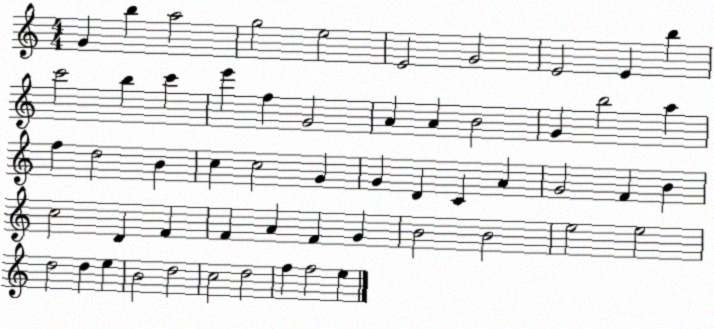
X:1
T:
M:4/4
L:1/8
K:C
G2 b2 a4 | g4 e4 | E4 G4 | E4 E2 b2 |
c'4 b2 c'2 | e'2 f2 G4 | A2 A2 B4 | G2 b4 a2 |
f2 d4 B2 | c2 c4 G2 | G2 D2 C2 A2 | G4 F2 B2 |
c4 D2 F2 | F2 A2 F2 G2 | B4 B4 | e4 e4 |
d4 d2 e2 | B4 d4 | c4 d4 | f2 f4 e2 |]